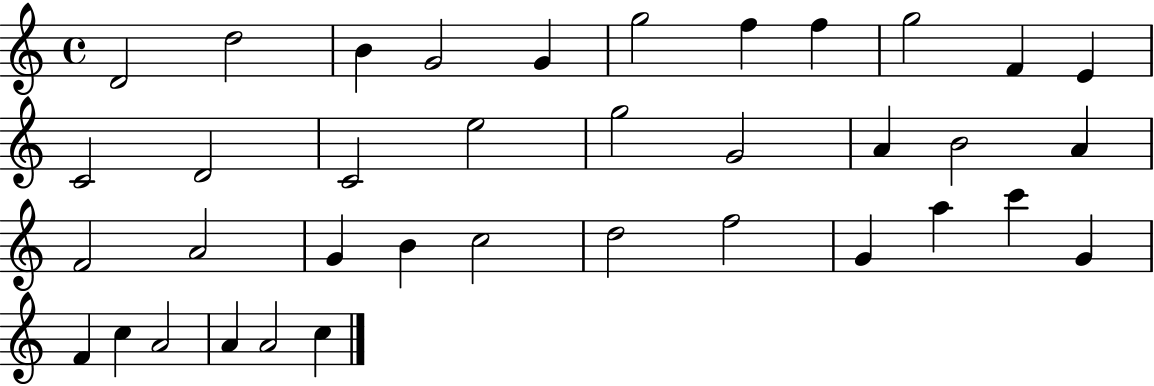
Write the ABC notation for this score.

X:1
T:
M:C
L:1/8
K:C
D4 d4 | B2 G4 G2 | g4 f2 f2 | g4 F2 E2 |
C4 D4 | C4 e4 | g4 G4 | A2 B4 A2 |
F4 A4 | G2 B2 c4 | d4 f4 | G2 a2 c'2 G2 |
F2 c2 A4 | A2 A4 c2 |]